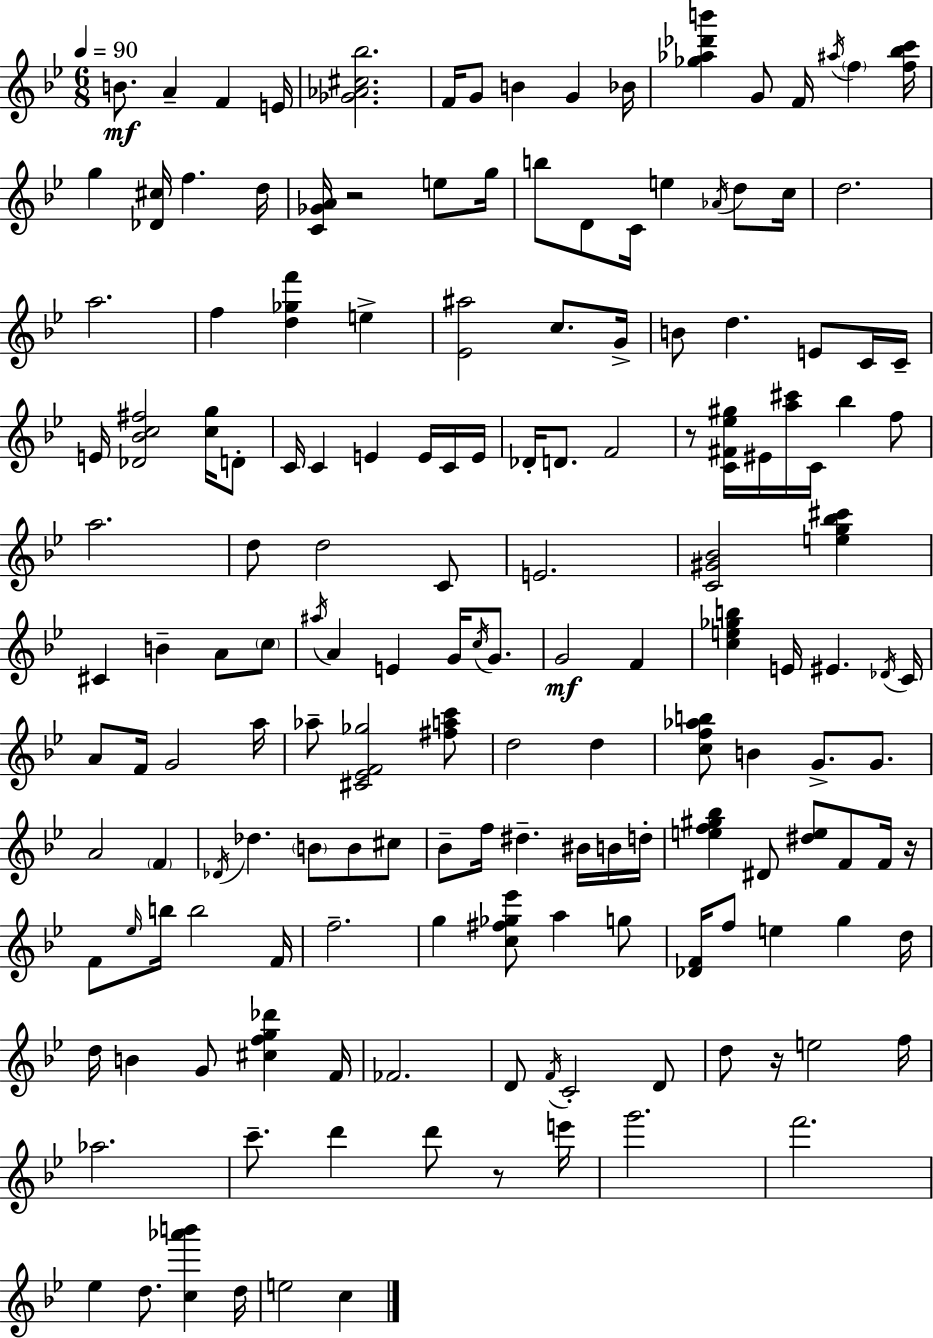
B4/e. A4/q F4/q E4/s [Gb4,Ab4,C#5,Bb5]/h. F4/s G4/e B4/q G4/q Bb4/s [Gb5,Ab5,Db6,B6]/q G4/e F4/s {A#5/s} F5/q [F5,Bb5,C6]/s G5/q [Db4,C#5]/s F5/q. D5/s [C4,Gb4,A4]/s R/h E5/e G5/s B5/e D4/e C4/s E5/q {Ab4/s} D5/e C5/s D5/h. A5/h. F5/q [D5,Gb5,F6]/q E5/q [Eb4,A#5]/h C5/e. G4/s B4/e D5/q. E4/e C4/s C4/s E4/s [Db4,Bb4,C5,F#5]/h [C5,G5]/s D4/e C4/s C4/q E4/q E4/s C4/s E4/s Db4/s D4/e. F4/h R/e [C4,F#4,Eb5,G#5]/s E#4/s [A5,C#6]/s C4/s Bb5/q F5/e A5/h. D5/e D5/h C4/e E4/h. [C4,G#4,Bb4]/h [E5,G5,Bb5,C#6]/q C#4/q B4/q A4/e C5/e {A#5/s} A4/q E4/q G4/s {C5/s} G4/e. G4/h F4/q [C5,E5,Gb5,B5]/q E4/s E#4/q. {Db4/s} C4/s A4/e F4/s G4/h A5/s Ab5/e [C#4,Eb4,F4,Gb5]/h [F#5,A5,C6]/e D5/h D5/q [C5,F5,Ab5,B5]/e B4/q G4/e. G4/e. A4/h F4/q {Db4/s} Db5/q. B4/e B4/e C#5/e Bb4/e F5/s D#5/q. B#4/s B4/s D5/s [E5,F5,G#5,Bb5]/q D#4/e [D#5,E5]/e F4/e F4/s R/s F4/e {Eb5/s} B5/s B5/h F4/s F5/h. G5/q [C5,F#5,Gb5,Eb6]/e A5/q G5/e [Db4,F4]/s F5/e E5/q G5/q D5/s D5/s B4/q G4/e [C#5,F5,G5,Db6]/q F4/s Fb4/h. D4/e {F4/s} C4/h D4/e D5/e R/s E5/h F5/s Ab5/h. C6/e. D6/q D6/e R/e E6/s G6/h. F6/h. Eb5/q D5/e. [C5,Ab6,B6]/q D5/s E5/h C5/q